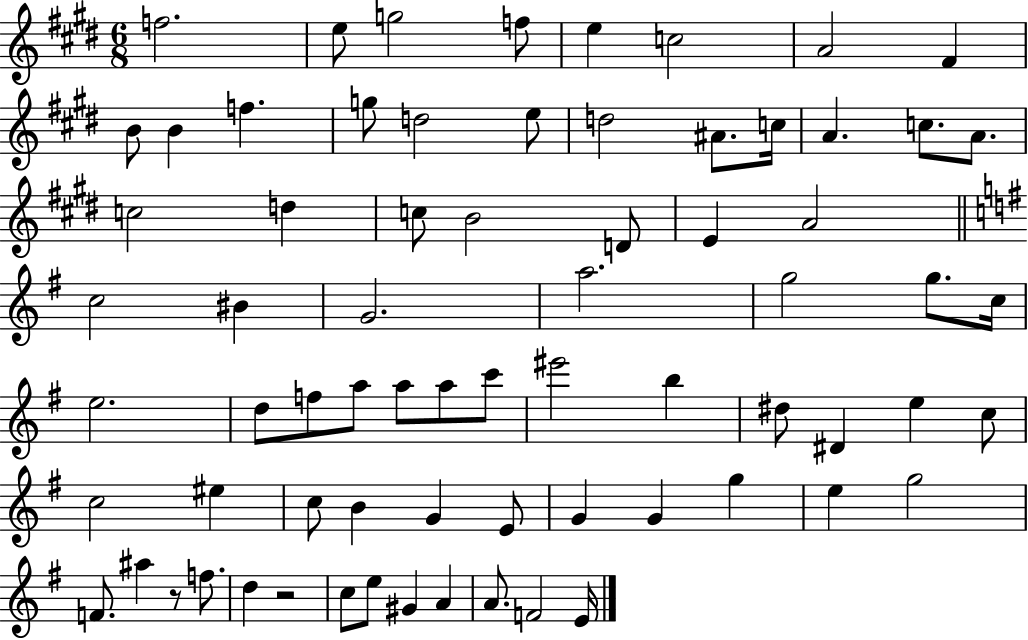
X:1
T:
M:6/8
L:1/8
K:E
=f6 | e =g4 =f | e2 =c4 | A4 F2 |
B B2 =f3 | =g =d4 e | =d4 ^A3/2 =c/2 | A3 =c3/2 A3/2 |
=c4 =d2 | =c B4 =D | E2 A4 ||
K:G
c4 ^B2 | G6 | a6 | g4 g3/2 c/2 |
e6 | d =f a a a c' | ^e'4 b2 | ^d ^D2 e2 c |
c4 ^e2 | c B2 G2 E | G2 G2 g2 | e2 g4 |
=F3/2 ^a2 z =f3/2 | d2 z4 | c e ^G2 A2 | A3/2 =F4 E/2 |]